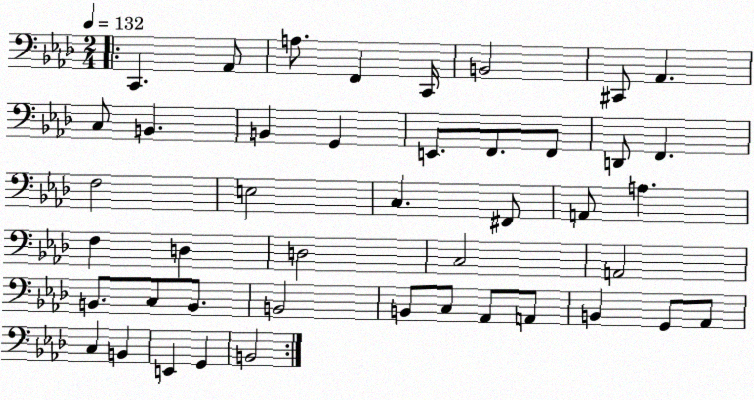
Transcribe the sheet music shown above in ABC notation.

X:1
T:
M:2/4
L:1/8
Q:1/4=132
K:Ab clef=bass
|: C,,3 A,, | =A,3/2 F,,2 C,,/2 | =B,,4 | ^C,, A,,3 |
C, =B,,3 | =B,,2 G,,2 | =E,,3/2 F,,3/2 F,, | =D,, F,,3 |
F,4 | =E,4 | C,3 ^F,, | =A,, =A,3 |
F,2 =D,2 | =D,4 | C,4 | =A,,4 |
=B,,3/2 C, =B,,3/2 | =B,,4 | =B,, C, A,, =A,, | =B,,2 G,, A,, |
C,2 =B,,2 | =E,,2 G,,2 | =B,,4 :|